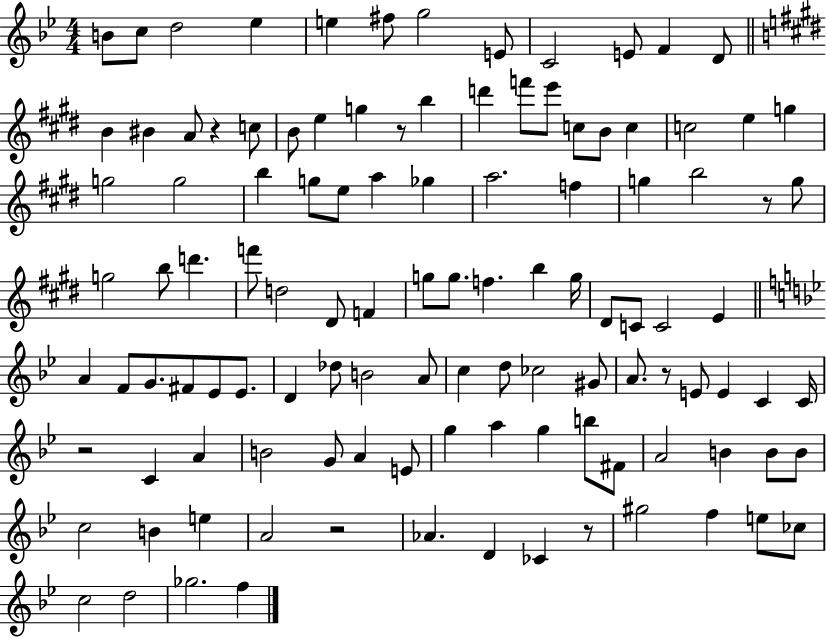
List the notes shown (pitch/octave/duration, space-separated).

B4/e C5/e D5/h Eb5/q E5/q F#5/e G5/h E4/e C4/h E4/e F4/q D4/e B4/q B#4/q A4/e R/q C5/e B4/e E5/q G5/q R/e B5/q D6/q F6/e E6/e C5/e B4/e C5/q C5/h E5/q G5/q G5/h G5/h B5/q G5/e E5/e A5/q Gb5/q A5/h. F5/q G5/q B5/h R/e G5/e G5/h B5/e D6/q. F6/e D5/h D#4/e F4/q G5/e G5/e. F5/q. B5/q G5/s D#4/e C4/e C4/h E4/q A4/q F4/e G4/e. F#4/e Eb4/e Eb4/e. D4/q Db5/e B4/h A4/e C5/q D5/e Cb5/h G#4/e A4/e. R/e E4/e E4/q C4/q C4/s R/h C4/q A4/q B4/h G4/e A4/q E4/e G5/q A5/q G5/q B5/e F#4/e A4/h B4/q B4/e B4/e C5/h B4/q E5/q A4/h R/h Ab4/q. D4/q Cb4/q R/e G#5/h F5/q E5/e Cb5/e C5/h D5/h Gb5/h. F5/q